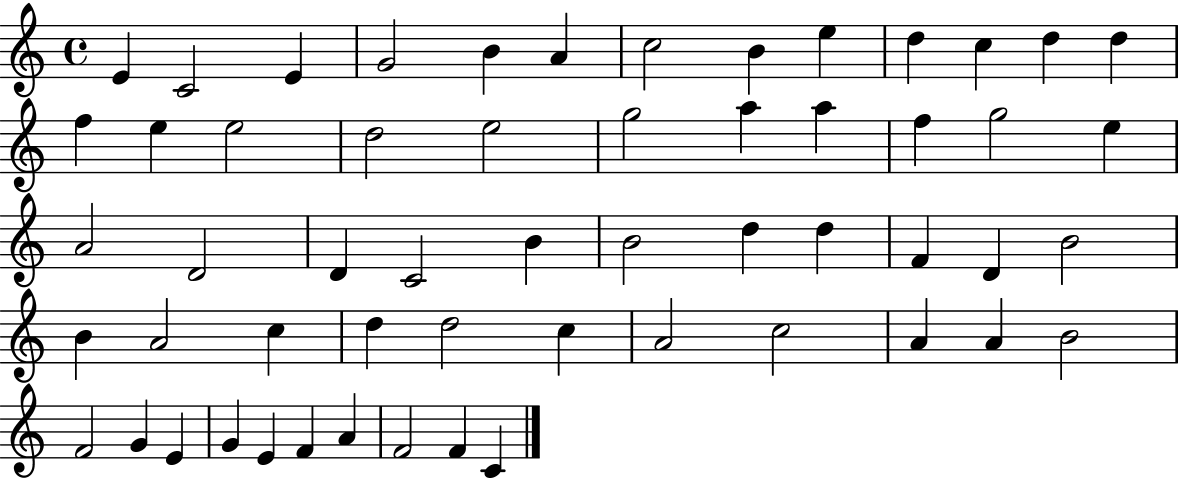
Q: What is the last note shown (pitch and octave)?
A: C4